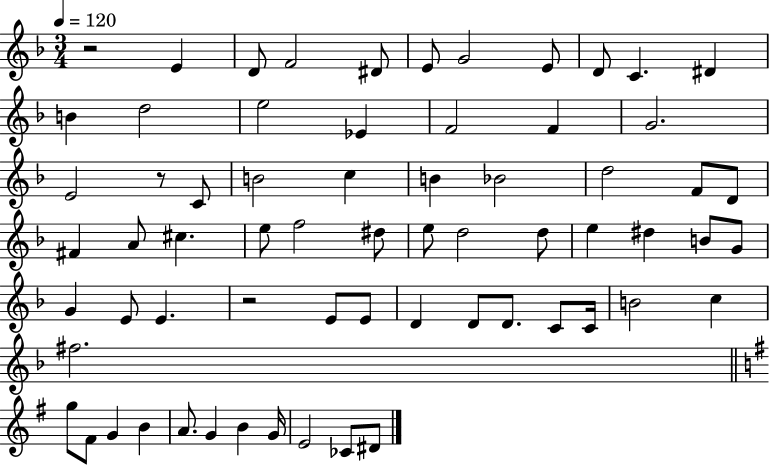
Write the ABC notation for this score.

X:1
T:
M:3/4
L:1/8
Q:1/4=120
K:F
z4 E2 | D F4 ^D | E G4 E | D C3 ^D2 |
=B2 d4 | e4 _E2 | F4 F2 | G6 |
E4 z C | =B4 c2 | =B2 _B4 | d4 F D |
^F2 A ^c3 | e f4 ^d | e d4 d | e2 ^d2 =B G |
G2 E E3 | z4 E E | D2 D D3/2 C C/2 | =B4 c2 |
^f6 ||
K:G
g F G2 B2 | A3/2 G2 B2 G/2 | E4 _C ^D |]